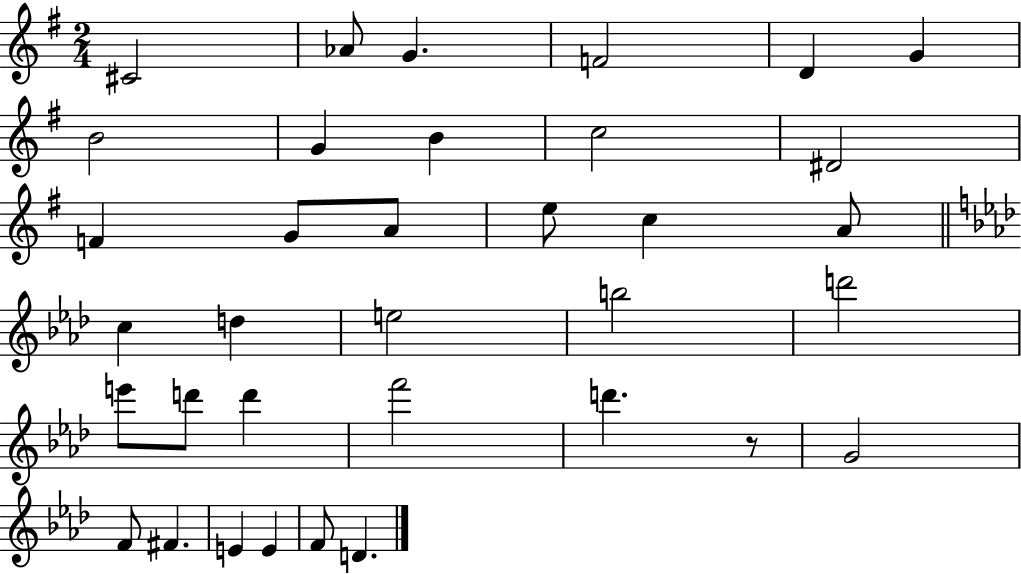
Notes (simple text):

C#4/h Ab4/e G4/q. F4/h D4/q G4/q B4/h G4/q B4/q C5/h D#4/h F4/q G4/e A4/e E5/e C5/q A4/e C5/q D5/q E5/h B5/h D6/h E6/e D6/e D6/q F6/h D6/q. R/e G4/h F4/e F#4/q. E4/q E4/q F4/e D4/q.